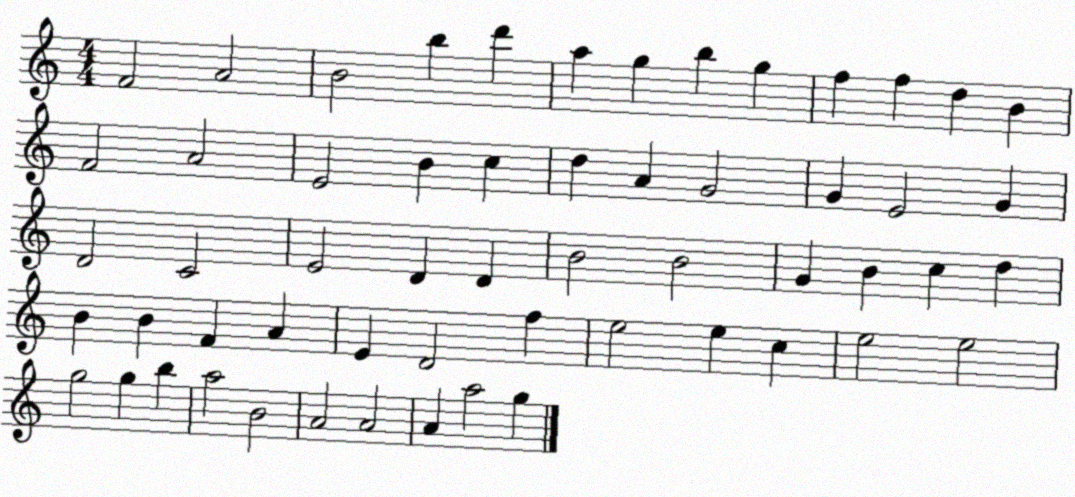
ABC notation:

X:1
T:
M:4/4
L:1/8
K:C
F4 A4 | B4 b2 d'2 | a2 g2 b2 g2 | f2 f2 d2 B2 |
F4 A4 | E4 B2 c2 | d2 A2 G4 | G2 E4 G2 |
D4 C4 | E4 D2 D2 | B4 B4 | G2 B2 c2 d2 |
B2 B2 F2 A2 | E2 D4 f2 | e4 e2 c2 | e4 e4 |
g4 g2 b2 | a4 B4 | A4 A4 | A2 a4 g2 |]